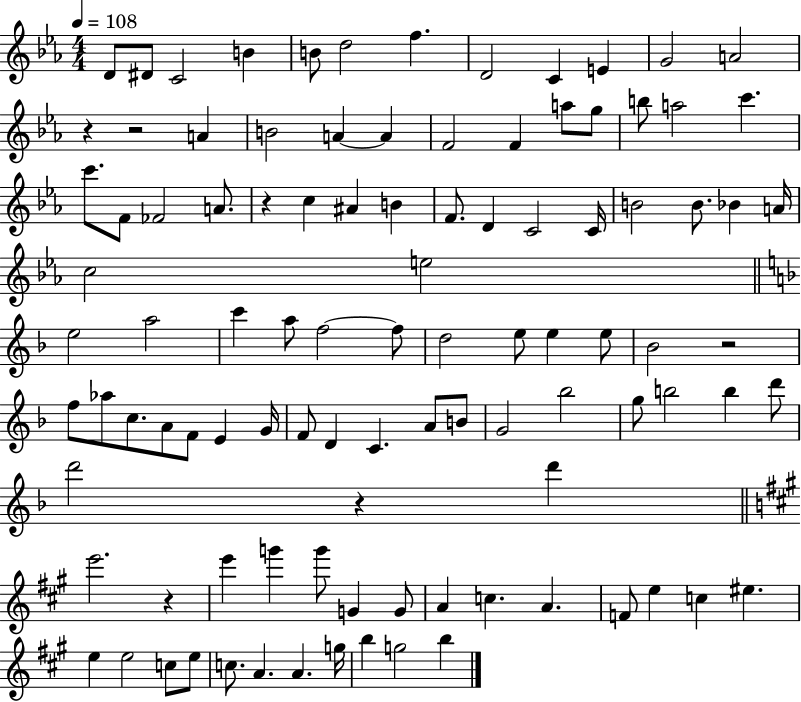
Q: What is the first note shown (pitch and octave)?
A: D4